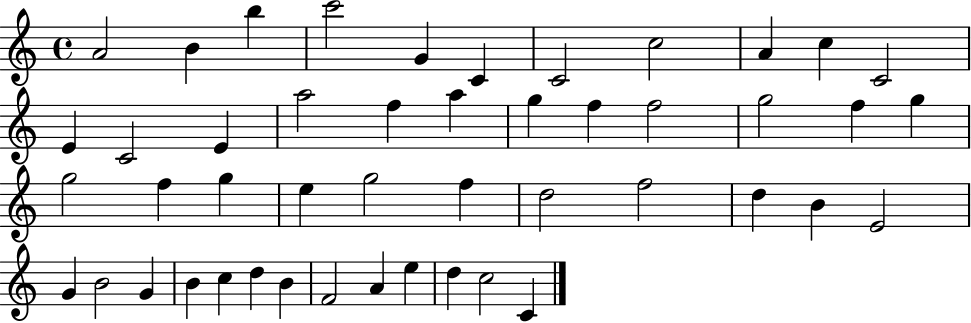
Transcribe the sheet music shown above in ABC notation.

X:1
T:
M:C
L:1/8
K:C
A4 B2 b2 | c'4 G2 C2 | C4 c4 | A2 c2 C4 |
E2 C4 E2 | a4 f2 a2 | g2 f2 f4 | g4 f2 g2 |
g4 f2 g2 | e2 g4 f2 | d4 f4 | d2 B2 E4 |
G2 B4 G2 | B2 c2 d2 B2 | F4 A2 e2 | d2 c4 C2 |]